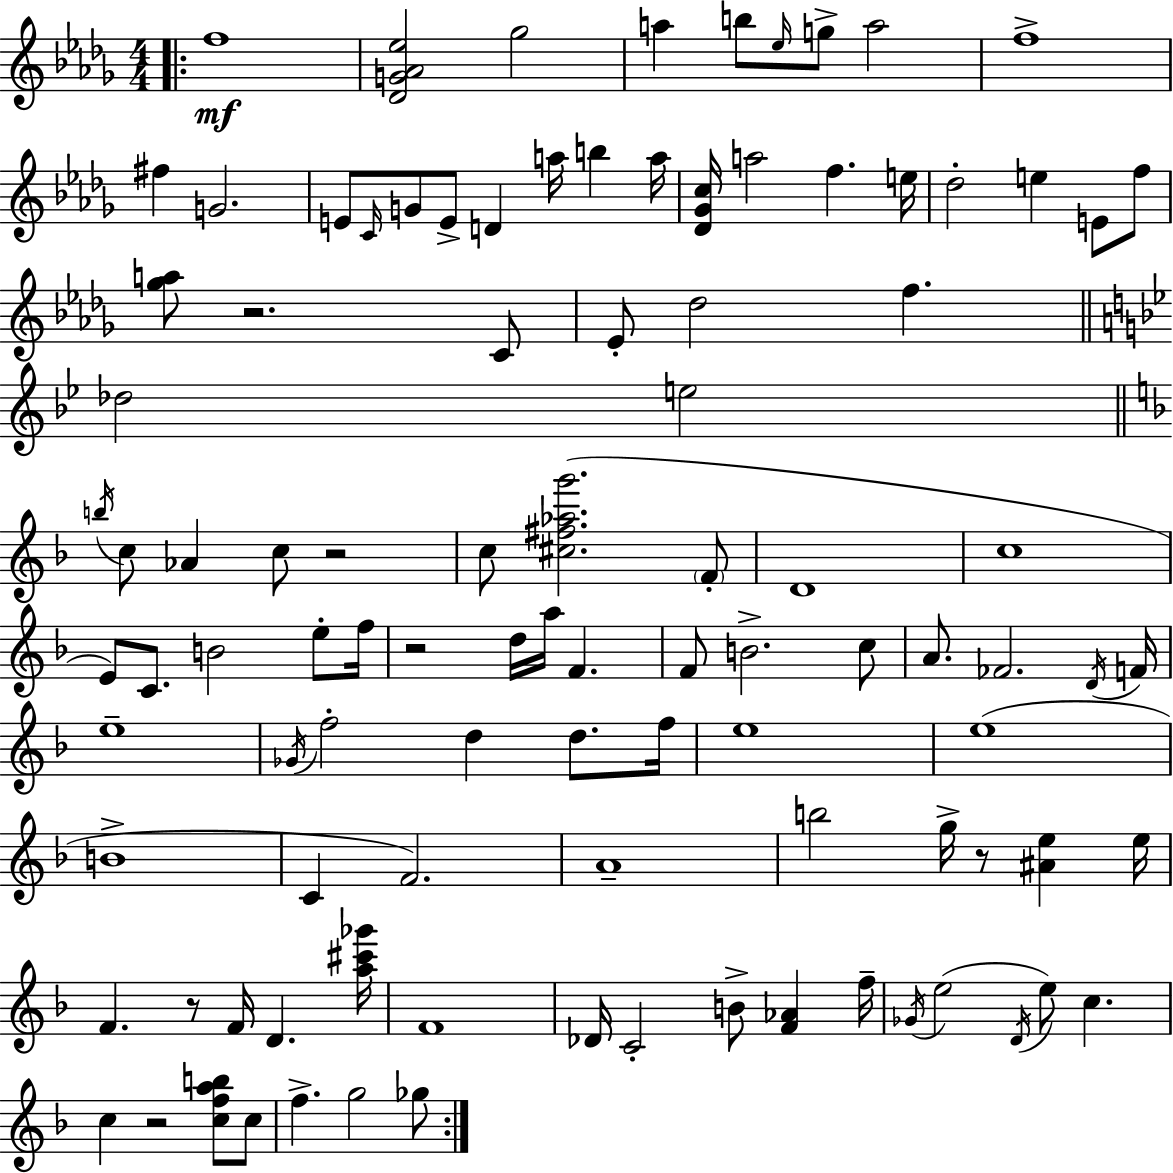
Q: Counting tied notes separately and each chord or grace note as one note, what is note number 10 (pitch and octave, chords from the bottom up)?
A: F#5